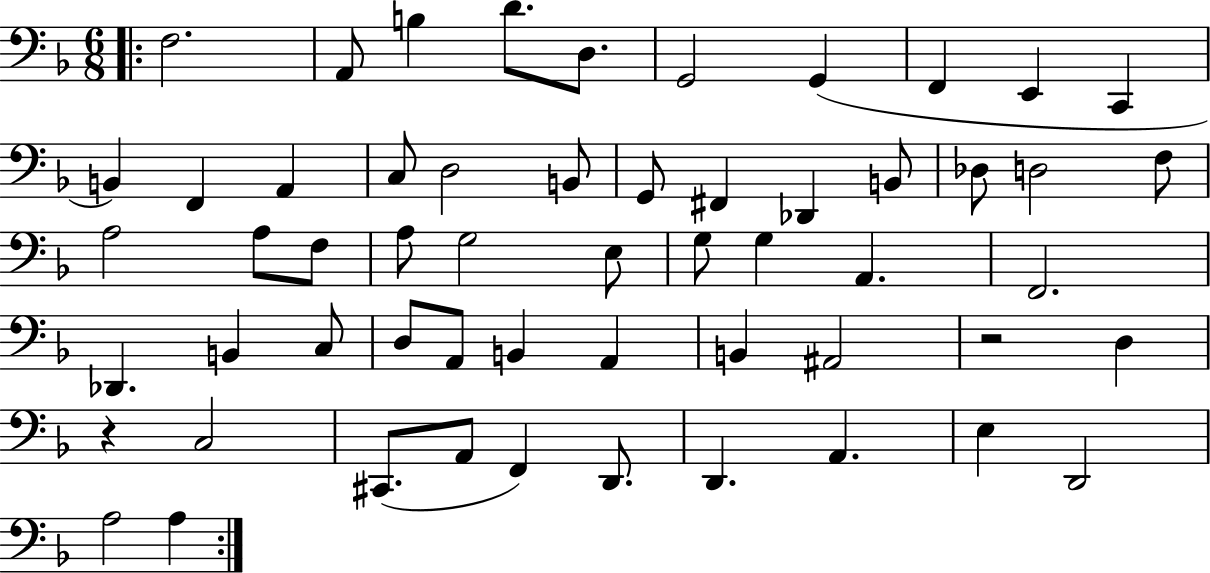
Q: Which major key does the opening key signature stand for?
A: F major